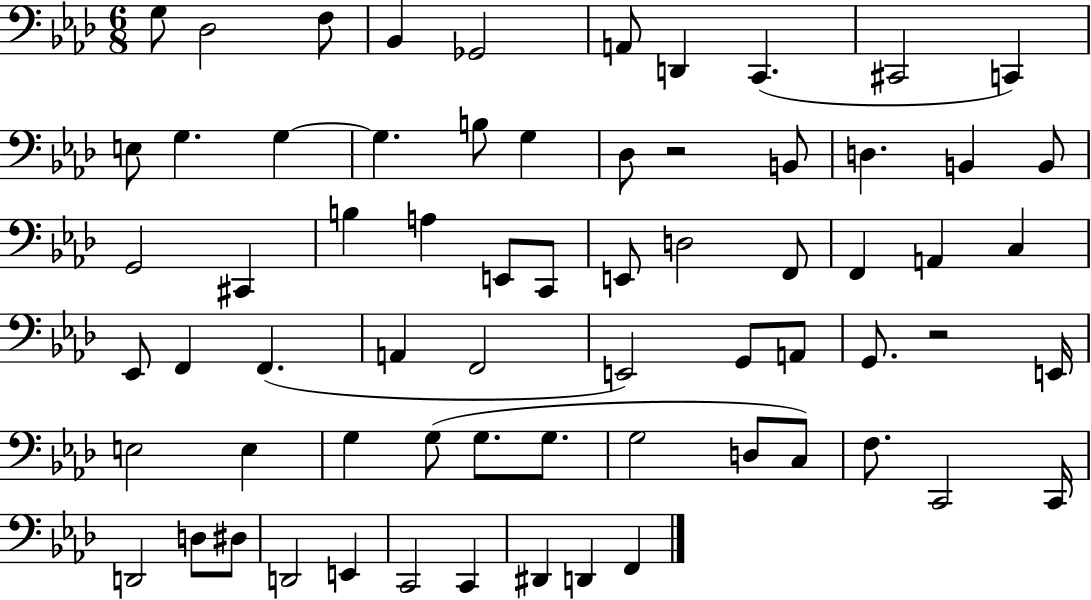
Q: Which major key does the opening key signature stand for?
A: Ab major